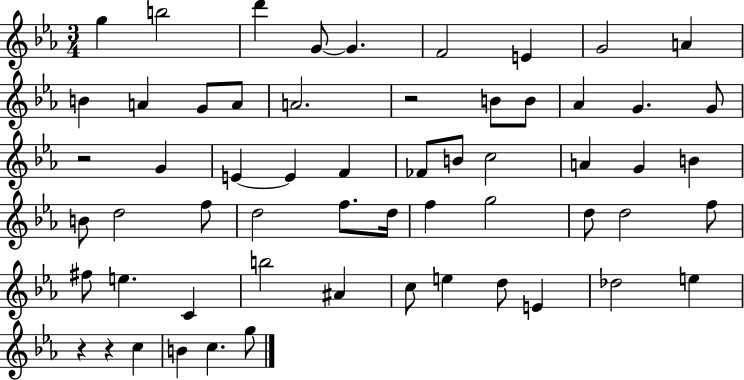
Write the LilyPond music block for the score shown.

{
  \clef treble
  \numericTimeSignature
  \time 3/4
  \key ees \major
  g''4 b''2 | d'''4 g'8~ g'4. | f'2 e'4 | g'2 a'4 | \break b'4 a'4 g'8 a'8 | a'2. | r2 b'8 b'8 | aes'4 g'4. g'8 | \break r2 g'4 | e'4~ e'4 f'4 | fes'8 b'8 c''2 | a'4 g'4 b'4 | \break b'8 d''2 f''8 | d''2 f''8. d''16 | f''4 g''2 | d''8 d''2 f''8 | \break fis''8 e''4. c'4 | b''2 ais'4 | c''8 e''4 d''8 e'4 | des''2 e''4 | \break r4 r4 c''4 | b'4 c''4. g''8 | \bar "|."
}